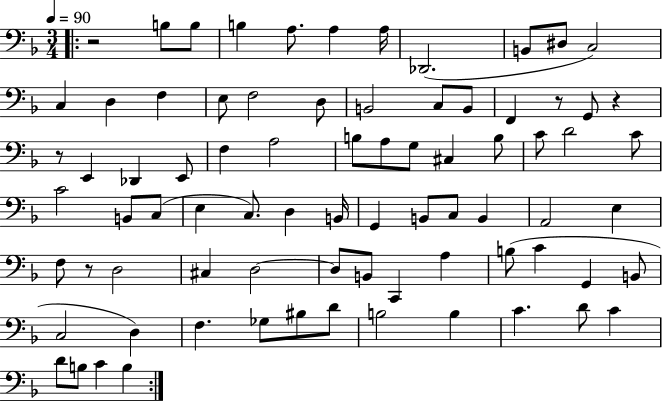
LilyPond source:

{
  \clef bass
  \numericTimeSignature
  \time 3/4
  \key f \major
  \tempo 4 = 90
  \repeat volta 2 { \bar ".|:" r2 b8 b8 | b4 a8. a4 a16 | des,2.( | b,8 dis8 c2) | \break c4 d4 f4 | e8 f2 d8 | b,2 c8 b,8 | f,4 r8 g,8 r4 | \break r8 e,4 des,4 e,8 | f4 a2 | b8 a8 g8 cis4 b8 | c'8 d'2 c'8 | \break c'2 b,8 c8( | e4 c8.) d4 b,16 | g,4 b,8 c8 b,4 | a,2 e4 | \break f8 r8 d2 | cis4 d2~ | d8 b,8 c,4 a4 | b8( c'4 g,4 b,8 | \break c2 d4) | f4. ges8 bis8 d'8 | b2 b4 | c'4. d'8 c'4 | \break d'8 b8 c'4 b4 | }
}